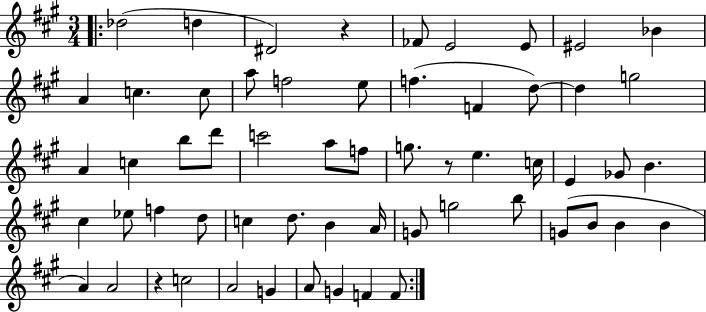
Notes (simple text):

Db5/h D5/q D#4/h R/q Fb4/e E4/h E4/e E#4/h Bb4/q A4/q C5/q. C5/e A5/e F5/h E5/e F5/q. F4/q D5/e D5/q G5/h A4/q C5/q B5/e D6/e C6/h A5/e F5/e G5/e. R/e E5/q. C5/s E4/q Gb4/e B4/q. C#5/q Eb5/e F5/q D5/e C5/q D5/e. B4/q A4/s G4/e G5/h B5/e G4/e B4/e B4/q B4/q A4/q A4/h R/q C5/h A4/h G4/q A4/e G4/q F4/q F4/e